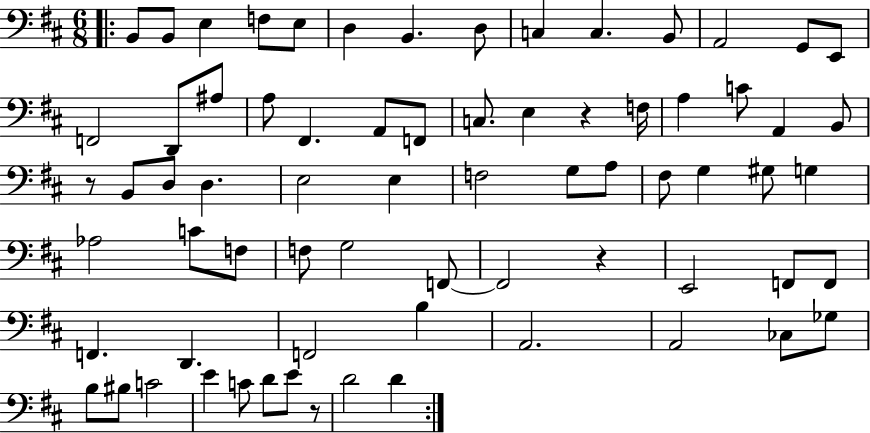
B2/e B2/e E3/q F3/e E3/e D3/q B2/q. D3/e C3/q C3/q. B2/e A2/h G2/e E2/e F2/h D2/e A#3/e A3/e F#2/q. A2/e F2/e C3/e. E3/q R/q F3/s A3/q C4/e A2/q B2/e R/e B2/e D3/e D3/q. E3/h E3/q F3/h G3/e A3/e F#3/e G3/q G#3/e G3/q Ab3/h C4/e F3/e F3/e G3/h F2/e F2/h R/q E2/h F2/e F2/e F2/q. D2/q. F2/h B3/q A2/h. A2/h Cb3/e Gb3/e B3/e B#3/e C4/h E4/q C4/e D4/e E4/e R/e D4/h D4/q